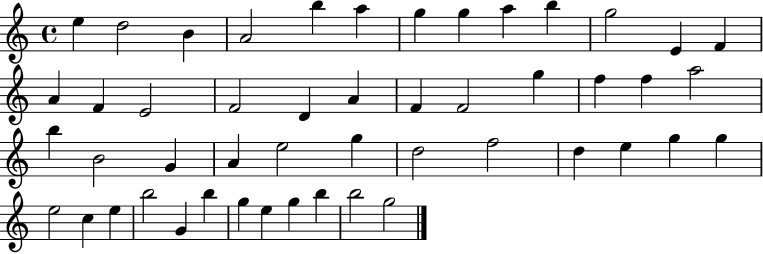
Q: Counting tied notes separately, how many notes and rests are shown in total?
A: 49